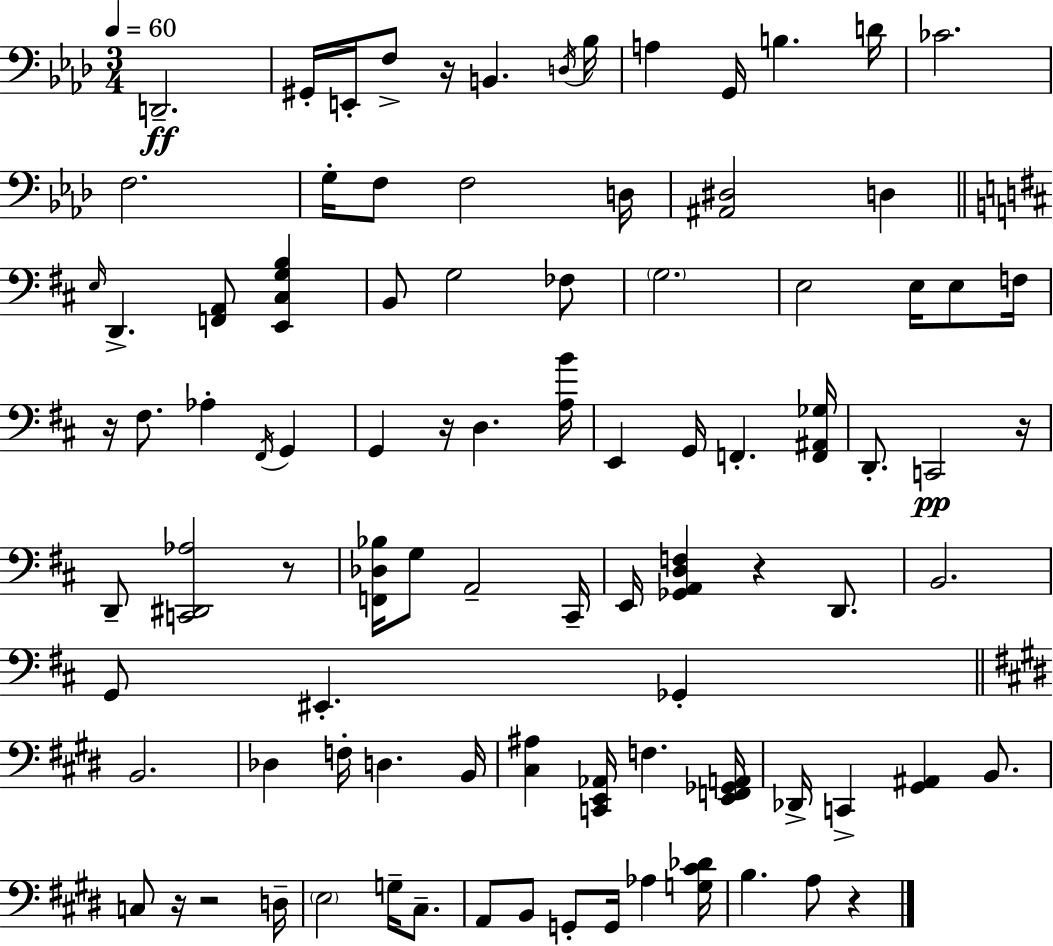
D2/h. G#2/s E2/s F3/e R/s B2/q. {D3/s} Bb3/s A3/q G2/s B3/q. D4/s Cb4/h. F3/h. G3/s F3/e F3/h D3/s [A#2,D#3]/h D3/q {E3/s} D2/q. [F2,A2]/e [E2,C#3,G3,B3]/q B2/e G3/h Fb3/e G3/h. E3/h E3/s E3/e F3/s R/s F#3/e. Ab3/q {F#2/s} G2/q G2/q R/s D3/q. [A3,B4]/s E2/q G2/s F2/q. [F2,A#2,Gb3]/s D2/e. C2/h R/s D2/e [C2,D#2,Ab3]/h R/e [F2,Db3,Bb3]/s G3/e A2/h C#2/s E2/s [Gb2,A2,D3,F3]/q R/q D2/e. B2/h. G2/e E#2/q. Gb2/q B2/h. Db3/q F3/s D3/q. B2/s [C#3,A#3]/q [C2,E2,Ab2]/s F3/q. [E2,F2,Gb2,A2]/s Db2/s C2/q [G#2,A#2]/q B2/e. C3/e R/s R/h D3/s E3/h G3/s C#3/e. A2/e B2/e G2/e G2/s Ab3/q [G3,C#4,Db4]/s B3/q. A3/e R/q